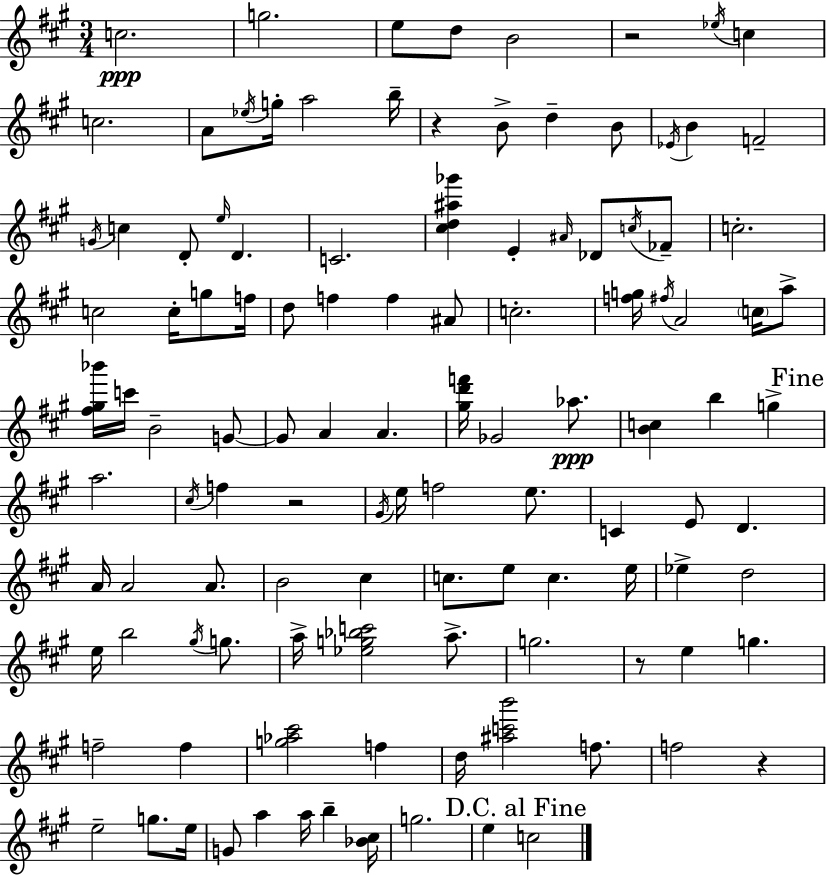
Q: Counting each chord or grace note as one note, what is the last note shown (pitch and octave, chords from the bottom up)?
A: C5